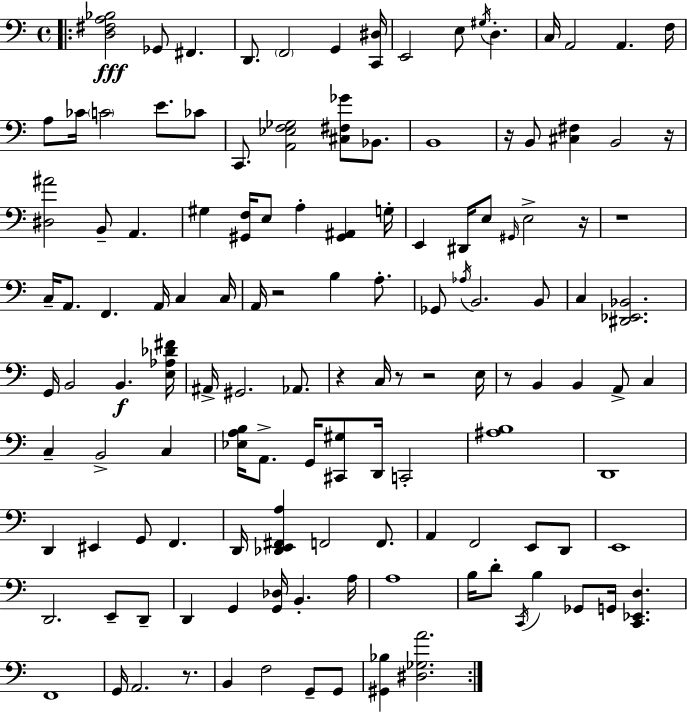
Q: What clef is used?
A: bass